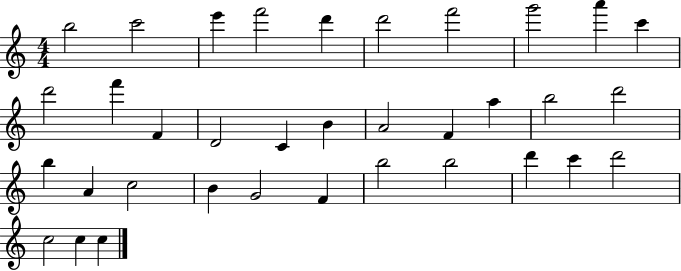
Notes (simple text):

B5/h C6/h E6/q F6/h D6/q D6/h F6/h G6/h A6/q C6/q D6/h F6/q F4/q D4/h C4/q B4/q A4/h F4/q A5/q B5/h D6/h B5/q A4/q C5/h B4/q G4/h F4/q B5/h B5/h D6/q C6/q D6/h C5/h C5/q C5/q